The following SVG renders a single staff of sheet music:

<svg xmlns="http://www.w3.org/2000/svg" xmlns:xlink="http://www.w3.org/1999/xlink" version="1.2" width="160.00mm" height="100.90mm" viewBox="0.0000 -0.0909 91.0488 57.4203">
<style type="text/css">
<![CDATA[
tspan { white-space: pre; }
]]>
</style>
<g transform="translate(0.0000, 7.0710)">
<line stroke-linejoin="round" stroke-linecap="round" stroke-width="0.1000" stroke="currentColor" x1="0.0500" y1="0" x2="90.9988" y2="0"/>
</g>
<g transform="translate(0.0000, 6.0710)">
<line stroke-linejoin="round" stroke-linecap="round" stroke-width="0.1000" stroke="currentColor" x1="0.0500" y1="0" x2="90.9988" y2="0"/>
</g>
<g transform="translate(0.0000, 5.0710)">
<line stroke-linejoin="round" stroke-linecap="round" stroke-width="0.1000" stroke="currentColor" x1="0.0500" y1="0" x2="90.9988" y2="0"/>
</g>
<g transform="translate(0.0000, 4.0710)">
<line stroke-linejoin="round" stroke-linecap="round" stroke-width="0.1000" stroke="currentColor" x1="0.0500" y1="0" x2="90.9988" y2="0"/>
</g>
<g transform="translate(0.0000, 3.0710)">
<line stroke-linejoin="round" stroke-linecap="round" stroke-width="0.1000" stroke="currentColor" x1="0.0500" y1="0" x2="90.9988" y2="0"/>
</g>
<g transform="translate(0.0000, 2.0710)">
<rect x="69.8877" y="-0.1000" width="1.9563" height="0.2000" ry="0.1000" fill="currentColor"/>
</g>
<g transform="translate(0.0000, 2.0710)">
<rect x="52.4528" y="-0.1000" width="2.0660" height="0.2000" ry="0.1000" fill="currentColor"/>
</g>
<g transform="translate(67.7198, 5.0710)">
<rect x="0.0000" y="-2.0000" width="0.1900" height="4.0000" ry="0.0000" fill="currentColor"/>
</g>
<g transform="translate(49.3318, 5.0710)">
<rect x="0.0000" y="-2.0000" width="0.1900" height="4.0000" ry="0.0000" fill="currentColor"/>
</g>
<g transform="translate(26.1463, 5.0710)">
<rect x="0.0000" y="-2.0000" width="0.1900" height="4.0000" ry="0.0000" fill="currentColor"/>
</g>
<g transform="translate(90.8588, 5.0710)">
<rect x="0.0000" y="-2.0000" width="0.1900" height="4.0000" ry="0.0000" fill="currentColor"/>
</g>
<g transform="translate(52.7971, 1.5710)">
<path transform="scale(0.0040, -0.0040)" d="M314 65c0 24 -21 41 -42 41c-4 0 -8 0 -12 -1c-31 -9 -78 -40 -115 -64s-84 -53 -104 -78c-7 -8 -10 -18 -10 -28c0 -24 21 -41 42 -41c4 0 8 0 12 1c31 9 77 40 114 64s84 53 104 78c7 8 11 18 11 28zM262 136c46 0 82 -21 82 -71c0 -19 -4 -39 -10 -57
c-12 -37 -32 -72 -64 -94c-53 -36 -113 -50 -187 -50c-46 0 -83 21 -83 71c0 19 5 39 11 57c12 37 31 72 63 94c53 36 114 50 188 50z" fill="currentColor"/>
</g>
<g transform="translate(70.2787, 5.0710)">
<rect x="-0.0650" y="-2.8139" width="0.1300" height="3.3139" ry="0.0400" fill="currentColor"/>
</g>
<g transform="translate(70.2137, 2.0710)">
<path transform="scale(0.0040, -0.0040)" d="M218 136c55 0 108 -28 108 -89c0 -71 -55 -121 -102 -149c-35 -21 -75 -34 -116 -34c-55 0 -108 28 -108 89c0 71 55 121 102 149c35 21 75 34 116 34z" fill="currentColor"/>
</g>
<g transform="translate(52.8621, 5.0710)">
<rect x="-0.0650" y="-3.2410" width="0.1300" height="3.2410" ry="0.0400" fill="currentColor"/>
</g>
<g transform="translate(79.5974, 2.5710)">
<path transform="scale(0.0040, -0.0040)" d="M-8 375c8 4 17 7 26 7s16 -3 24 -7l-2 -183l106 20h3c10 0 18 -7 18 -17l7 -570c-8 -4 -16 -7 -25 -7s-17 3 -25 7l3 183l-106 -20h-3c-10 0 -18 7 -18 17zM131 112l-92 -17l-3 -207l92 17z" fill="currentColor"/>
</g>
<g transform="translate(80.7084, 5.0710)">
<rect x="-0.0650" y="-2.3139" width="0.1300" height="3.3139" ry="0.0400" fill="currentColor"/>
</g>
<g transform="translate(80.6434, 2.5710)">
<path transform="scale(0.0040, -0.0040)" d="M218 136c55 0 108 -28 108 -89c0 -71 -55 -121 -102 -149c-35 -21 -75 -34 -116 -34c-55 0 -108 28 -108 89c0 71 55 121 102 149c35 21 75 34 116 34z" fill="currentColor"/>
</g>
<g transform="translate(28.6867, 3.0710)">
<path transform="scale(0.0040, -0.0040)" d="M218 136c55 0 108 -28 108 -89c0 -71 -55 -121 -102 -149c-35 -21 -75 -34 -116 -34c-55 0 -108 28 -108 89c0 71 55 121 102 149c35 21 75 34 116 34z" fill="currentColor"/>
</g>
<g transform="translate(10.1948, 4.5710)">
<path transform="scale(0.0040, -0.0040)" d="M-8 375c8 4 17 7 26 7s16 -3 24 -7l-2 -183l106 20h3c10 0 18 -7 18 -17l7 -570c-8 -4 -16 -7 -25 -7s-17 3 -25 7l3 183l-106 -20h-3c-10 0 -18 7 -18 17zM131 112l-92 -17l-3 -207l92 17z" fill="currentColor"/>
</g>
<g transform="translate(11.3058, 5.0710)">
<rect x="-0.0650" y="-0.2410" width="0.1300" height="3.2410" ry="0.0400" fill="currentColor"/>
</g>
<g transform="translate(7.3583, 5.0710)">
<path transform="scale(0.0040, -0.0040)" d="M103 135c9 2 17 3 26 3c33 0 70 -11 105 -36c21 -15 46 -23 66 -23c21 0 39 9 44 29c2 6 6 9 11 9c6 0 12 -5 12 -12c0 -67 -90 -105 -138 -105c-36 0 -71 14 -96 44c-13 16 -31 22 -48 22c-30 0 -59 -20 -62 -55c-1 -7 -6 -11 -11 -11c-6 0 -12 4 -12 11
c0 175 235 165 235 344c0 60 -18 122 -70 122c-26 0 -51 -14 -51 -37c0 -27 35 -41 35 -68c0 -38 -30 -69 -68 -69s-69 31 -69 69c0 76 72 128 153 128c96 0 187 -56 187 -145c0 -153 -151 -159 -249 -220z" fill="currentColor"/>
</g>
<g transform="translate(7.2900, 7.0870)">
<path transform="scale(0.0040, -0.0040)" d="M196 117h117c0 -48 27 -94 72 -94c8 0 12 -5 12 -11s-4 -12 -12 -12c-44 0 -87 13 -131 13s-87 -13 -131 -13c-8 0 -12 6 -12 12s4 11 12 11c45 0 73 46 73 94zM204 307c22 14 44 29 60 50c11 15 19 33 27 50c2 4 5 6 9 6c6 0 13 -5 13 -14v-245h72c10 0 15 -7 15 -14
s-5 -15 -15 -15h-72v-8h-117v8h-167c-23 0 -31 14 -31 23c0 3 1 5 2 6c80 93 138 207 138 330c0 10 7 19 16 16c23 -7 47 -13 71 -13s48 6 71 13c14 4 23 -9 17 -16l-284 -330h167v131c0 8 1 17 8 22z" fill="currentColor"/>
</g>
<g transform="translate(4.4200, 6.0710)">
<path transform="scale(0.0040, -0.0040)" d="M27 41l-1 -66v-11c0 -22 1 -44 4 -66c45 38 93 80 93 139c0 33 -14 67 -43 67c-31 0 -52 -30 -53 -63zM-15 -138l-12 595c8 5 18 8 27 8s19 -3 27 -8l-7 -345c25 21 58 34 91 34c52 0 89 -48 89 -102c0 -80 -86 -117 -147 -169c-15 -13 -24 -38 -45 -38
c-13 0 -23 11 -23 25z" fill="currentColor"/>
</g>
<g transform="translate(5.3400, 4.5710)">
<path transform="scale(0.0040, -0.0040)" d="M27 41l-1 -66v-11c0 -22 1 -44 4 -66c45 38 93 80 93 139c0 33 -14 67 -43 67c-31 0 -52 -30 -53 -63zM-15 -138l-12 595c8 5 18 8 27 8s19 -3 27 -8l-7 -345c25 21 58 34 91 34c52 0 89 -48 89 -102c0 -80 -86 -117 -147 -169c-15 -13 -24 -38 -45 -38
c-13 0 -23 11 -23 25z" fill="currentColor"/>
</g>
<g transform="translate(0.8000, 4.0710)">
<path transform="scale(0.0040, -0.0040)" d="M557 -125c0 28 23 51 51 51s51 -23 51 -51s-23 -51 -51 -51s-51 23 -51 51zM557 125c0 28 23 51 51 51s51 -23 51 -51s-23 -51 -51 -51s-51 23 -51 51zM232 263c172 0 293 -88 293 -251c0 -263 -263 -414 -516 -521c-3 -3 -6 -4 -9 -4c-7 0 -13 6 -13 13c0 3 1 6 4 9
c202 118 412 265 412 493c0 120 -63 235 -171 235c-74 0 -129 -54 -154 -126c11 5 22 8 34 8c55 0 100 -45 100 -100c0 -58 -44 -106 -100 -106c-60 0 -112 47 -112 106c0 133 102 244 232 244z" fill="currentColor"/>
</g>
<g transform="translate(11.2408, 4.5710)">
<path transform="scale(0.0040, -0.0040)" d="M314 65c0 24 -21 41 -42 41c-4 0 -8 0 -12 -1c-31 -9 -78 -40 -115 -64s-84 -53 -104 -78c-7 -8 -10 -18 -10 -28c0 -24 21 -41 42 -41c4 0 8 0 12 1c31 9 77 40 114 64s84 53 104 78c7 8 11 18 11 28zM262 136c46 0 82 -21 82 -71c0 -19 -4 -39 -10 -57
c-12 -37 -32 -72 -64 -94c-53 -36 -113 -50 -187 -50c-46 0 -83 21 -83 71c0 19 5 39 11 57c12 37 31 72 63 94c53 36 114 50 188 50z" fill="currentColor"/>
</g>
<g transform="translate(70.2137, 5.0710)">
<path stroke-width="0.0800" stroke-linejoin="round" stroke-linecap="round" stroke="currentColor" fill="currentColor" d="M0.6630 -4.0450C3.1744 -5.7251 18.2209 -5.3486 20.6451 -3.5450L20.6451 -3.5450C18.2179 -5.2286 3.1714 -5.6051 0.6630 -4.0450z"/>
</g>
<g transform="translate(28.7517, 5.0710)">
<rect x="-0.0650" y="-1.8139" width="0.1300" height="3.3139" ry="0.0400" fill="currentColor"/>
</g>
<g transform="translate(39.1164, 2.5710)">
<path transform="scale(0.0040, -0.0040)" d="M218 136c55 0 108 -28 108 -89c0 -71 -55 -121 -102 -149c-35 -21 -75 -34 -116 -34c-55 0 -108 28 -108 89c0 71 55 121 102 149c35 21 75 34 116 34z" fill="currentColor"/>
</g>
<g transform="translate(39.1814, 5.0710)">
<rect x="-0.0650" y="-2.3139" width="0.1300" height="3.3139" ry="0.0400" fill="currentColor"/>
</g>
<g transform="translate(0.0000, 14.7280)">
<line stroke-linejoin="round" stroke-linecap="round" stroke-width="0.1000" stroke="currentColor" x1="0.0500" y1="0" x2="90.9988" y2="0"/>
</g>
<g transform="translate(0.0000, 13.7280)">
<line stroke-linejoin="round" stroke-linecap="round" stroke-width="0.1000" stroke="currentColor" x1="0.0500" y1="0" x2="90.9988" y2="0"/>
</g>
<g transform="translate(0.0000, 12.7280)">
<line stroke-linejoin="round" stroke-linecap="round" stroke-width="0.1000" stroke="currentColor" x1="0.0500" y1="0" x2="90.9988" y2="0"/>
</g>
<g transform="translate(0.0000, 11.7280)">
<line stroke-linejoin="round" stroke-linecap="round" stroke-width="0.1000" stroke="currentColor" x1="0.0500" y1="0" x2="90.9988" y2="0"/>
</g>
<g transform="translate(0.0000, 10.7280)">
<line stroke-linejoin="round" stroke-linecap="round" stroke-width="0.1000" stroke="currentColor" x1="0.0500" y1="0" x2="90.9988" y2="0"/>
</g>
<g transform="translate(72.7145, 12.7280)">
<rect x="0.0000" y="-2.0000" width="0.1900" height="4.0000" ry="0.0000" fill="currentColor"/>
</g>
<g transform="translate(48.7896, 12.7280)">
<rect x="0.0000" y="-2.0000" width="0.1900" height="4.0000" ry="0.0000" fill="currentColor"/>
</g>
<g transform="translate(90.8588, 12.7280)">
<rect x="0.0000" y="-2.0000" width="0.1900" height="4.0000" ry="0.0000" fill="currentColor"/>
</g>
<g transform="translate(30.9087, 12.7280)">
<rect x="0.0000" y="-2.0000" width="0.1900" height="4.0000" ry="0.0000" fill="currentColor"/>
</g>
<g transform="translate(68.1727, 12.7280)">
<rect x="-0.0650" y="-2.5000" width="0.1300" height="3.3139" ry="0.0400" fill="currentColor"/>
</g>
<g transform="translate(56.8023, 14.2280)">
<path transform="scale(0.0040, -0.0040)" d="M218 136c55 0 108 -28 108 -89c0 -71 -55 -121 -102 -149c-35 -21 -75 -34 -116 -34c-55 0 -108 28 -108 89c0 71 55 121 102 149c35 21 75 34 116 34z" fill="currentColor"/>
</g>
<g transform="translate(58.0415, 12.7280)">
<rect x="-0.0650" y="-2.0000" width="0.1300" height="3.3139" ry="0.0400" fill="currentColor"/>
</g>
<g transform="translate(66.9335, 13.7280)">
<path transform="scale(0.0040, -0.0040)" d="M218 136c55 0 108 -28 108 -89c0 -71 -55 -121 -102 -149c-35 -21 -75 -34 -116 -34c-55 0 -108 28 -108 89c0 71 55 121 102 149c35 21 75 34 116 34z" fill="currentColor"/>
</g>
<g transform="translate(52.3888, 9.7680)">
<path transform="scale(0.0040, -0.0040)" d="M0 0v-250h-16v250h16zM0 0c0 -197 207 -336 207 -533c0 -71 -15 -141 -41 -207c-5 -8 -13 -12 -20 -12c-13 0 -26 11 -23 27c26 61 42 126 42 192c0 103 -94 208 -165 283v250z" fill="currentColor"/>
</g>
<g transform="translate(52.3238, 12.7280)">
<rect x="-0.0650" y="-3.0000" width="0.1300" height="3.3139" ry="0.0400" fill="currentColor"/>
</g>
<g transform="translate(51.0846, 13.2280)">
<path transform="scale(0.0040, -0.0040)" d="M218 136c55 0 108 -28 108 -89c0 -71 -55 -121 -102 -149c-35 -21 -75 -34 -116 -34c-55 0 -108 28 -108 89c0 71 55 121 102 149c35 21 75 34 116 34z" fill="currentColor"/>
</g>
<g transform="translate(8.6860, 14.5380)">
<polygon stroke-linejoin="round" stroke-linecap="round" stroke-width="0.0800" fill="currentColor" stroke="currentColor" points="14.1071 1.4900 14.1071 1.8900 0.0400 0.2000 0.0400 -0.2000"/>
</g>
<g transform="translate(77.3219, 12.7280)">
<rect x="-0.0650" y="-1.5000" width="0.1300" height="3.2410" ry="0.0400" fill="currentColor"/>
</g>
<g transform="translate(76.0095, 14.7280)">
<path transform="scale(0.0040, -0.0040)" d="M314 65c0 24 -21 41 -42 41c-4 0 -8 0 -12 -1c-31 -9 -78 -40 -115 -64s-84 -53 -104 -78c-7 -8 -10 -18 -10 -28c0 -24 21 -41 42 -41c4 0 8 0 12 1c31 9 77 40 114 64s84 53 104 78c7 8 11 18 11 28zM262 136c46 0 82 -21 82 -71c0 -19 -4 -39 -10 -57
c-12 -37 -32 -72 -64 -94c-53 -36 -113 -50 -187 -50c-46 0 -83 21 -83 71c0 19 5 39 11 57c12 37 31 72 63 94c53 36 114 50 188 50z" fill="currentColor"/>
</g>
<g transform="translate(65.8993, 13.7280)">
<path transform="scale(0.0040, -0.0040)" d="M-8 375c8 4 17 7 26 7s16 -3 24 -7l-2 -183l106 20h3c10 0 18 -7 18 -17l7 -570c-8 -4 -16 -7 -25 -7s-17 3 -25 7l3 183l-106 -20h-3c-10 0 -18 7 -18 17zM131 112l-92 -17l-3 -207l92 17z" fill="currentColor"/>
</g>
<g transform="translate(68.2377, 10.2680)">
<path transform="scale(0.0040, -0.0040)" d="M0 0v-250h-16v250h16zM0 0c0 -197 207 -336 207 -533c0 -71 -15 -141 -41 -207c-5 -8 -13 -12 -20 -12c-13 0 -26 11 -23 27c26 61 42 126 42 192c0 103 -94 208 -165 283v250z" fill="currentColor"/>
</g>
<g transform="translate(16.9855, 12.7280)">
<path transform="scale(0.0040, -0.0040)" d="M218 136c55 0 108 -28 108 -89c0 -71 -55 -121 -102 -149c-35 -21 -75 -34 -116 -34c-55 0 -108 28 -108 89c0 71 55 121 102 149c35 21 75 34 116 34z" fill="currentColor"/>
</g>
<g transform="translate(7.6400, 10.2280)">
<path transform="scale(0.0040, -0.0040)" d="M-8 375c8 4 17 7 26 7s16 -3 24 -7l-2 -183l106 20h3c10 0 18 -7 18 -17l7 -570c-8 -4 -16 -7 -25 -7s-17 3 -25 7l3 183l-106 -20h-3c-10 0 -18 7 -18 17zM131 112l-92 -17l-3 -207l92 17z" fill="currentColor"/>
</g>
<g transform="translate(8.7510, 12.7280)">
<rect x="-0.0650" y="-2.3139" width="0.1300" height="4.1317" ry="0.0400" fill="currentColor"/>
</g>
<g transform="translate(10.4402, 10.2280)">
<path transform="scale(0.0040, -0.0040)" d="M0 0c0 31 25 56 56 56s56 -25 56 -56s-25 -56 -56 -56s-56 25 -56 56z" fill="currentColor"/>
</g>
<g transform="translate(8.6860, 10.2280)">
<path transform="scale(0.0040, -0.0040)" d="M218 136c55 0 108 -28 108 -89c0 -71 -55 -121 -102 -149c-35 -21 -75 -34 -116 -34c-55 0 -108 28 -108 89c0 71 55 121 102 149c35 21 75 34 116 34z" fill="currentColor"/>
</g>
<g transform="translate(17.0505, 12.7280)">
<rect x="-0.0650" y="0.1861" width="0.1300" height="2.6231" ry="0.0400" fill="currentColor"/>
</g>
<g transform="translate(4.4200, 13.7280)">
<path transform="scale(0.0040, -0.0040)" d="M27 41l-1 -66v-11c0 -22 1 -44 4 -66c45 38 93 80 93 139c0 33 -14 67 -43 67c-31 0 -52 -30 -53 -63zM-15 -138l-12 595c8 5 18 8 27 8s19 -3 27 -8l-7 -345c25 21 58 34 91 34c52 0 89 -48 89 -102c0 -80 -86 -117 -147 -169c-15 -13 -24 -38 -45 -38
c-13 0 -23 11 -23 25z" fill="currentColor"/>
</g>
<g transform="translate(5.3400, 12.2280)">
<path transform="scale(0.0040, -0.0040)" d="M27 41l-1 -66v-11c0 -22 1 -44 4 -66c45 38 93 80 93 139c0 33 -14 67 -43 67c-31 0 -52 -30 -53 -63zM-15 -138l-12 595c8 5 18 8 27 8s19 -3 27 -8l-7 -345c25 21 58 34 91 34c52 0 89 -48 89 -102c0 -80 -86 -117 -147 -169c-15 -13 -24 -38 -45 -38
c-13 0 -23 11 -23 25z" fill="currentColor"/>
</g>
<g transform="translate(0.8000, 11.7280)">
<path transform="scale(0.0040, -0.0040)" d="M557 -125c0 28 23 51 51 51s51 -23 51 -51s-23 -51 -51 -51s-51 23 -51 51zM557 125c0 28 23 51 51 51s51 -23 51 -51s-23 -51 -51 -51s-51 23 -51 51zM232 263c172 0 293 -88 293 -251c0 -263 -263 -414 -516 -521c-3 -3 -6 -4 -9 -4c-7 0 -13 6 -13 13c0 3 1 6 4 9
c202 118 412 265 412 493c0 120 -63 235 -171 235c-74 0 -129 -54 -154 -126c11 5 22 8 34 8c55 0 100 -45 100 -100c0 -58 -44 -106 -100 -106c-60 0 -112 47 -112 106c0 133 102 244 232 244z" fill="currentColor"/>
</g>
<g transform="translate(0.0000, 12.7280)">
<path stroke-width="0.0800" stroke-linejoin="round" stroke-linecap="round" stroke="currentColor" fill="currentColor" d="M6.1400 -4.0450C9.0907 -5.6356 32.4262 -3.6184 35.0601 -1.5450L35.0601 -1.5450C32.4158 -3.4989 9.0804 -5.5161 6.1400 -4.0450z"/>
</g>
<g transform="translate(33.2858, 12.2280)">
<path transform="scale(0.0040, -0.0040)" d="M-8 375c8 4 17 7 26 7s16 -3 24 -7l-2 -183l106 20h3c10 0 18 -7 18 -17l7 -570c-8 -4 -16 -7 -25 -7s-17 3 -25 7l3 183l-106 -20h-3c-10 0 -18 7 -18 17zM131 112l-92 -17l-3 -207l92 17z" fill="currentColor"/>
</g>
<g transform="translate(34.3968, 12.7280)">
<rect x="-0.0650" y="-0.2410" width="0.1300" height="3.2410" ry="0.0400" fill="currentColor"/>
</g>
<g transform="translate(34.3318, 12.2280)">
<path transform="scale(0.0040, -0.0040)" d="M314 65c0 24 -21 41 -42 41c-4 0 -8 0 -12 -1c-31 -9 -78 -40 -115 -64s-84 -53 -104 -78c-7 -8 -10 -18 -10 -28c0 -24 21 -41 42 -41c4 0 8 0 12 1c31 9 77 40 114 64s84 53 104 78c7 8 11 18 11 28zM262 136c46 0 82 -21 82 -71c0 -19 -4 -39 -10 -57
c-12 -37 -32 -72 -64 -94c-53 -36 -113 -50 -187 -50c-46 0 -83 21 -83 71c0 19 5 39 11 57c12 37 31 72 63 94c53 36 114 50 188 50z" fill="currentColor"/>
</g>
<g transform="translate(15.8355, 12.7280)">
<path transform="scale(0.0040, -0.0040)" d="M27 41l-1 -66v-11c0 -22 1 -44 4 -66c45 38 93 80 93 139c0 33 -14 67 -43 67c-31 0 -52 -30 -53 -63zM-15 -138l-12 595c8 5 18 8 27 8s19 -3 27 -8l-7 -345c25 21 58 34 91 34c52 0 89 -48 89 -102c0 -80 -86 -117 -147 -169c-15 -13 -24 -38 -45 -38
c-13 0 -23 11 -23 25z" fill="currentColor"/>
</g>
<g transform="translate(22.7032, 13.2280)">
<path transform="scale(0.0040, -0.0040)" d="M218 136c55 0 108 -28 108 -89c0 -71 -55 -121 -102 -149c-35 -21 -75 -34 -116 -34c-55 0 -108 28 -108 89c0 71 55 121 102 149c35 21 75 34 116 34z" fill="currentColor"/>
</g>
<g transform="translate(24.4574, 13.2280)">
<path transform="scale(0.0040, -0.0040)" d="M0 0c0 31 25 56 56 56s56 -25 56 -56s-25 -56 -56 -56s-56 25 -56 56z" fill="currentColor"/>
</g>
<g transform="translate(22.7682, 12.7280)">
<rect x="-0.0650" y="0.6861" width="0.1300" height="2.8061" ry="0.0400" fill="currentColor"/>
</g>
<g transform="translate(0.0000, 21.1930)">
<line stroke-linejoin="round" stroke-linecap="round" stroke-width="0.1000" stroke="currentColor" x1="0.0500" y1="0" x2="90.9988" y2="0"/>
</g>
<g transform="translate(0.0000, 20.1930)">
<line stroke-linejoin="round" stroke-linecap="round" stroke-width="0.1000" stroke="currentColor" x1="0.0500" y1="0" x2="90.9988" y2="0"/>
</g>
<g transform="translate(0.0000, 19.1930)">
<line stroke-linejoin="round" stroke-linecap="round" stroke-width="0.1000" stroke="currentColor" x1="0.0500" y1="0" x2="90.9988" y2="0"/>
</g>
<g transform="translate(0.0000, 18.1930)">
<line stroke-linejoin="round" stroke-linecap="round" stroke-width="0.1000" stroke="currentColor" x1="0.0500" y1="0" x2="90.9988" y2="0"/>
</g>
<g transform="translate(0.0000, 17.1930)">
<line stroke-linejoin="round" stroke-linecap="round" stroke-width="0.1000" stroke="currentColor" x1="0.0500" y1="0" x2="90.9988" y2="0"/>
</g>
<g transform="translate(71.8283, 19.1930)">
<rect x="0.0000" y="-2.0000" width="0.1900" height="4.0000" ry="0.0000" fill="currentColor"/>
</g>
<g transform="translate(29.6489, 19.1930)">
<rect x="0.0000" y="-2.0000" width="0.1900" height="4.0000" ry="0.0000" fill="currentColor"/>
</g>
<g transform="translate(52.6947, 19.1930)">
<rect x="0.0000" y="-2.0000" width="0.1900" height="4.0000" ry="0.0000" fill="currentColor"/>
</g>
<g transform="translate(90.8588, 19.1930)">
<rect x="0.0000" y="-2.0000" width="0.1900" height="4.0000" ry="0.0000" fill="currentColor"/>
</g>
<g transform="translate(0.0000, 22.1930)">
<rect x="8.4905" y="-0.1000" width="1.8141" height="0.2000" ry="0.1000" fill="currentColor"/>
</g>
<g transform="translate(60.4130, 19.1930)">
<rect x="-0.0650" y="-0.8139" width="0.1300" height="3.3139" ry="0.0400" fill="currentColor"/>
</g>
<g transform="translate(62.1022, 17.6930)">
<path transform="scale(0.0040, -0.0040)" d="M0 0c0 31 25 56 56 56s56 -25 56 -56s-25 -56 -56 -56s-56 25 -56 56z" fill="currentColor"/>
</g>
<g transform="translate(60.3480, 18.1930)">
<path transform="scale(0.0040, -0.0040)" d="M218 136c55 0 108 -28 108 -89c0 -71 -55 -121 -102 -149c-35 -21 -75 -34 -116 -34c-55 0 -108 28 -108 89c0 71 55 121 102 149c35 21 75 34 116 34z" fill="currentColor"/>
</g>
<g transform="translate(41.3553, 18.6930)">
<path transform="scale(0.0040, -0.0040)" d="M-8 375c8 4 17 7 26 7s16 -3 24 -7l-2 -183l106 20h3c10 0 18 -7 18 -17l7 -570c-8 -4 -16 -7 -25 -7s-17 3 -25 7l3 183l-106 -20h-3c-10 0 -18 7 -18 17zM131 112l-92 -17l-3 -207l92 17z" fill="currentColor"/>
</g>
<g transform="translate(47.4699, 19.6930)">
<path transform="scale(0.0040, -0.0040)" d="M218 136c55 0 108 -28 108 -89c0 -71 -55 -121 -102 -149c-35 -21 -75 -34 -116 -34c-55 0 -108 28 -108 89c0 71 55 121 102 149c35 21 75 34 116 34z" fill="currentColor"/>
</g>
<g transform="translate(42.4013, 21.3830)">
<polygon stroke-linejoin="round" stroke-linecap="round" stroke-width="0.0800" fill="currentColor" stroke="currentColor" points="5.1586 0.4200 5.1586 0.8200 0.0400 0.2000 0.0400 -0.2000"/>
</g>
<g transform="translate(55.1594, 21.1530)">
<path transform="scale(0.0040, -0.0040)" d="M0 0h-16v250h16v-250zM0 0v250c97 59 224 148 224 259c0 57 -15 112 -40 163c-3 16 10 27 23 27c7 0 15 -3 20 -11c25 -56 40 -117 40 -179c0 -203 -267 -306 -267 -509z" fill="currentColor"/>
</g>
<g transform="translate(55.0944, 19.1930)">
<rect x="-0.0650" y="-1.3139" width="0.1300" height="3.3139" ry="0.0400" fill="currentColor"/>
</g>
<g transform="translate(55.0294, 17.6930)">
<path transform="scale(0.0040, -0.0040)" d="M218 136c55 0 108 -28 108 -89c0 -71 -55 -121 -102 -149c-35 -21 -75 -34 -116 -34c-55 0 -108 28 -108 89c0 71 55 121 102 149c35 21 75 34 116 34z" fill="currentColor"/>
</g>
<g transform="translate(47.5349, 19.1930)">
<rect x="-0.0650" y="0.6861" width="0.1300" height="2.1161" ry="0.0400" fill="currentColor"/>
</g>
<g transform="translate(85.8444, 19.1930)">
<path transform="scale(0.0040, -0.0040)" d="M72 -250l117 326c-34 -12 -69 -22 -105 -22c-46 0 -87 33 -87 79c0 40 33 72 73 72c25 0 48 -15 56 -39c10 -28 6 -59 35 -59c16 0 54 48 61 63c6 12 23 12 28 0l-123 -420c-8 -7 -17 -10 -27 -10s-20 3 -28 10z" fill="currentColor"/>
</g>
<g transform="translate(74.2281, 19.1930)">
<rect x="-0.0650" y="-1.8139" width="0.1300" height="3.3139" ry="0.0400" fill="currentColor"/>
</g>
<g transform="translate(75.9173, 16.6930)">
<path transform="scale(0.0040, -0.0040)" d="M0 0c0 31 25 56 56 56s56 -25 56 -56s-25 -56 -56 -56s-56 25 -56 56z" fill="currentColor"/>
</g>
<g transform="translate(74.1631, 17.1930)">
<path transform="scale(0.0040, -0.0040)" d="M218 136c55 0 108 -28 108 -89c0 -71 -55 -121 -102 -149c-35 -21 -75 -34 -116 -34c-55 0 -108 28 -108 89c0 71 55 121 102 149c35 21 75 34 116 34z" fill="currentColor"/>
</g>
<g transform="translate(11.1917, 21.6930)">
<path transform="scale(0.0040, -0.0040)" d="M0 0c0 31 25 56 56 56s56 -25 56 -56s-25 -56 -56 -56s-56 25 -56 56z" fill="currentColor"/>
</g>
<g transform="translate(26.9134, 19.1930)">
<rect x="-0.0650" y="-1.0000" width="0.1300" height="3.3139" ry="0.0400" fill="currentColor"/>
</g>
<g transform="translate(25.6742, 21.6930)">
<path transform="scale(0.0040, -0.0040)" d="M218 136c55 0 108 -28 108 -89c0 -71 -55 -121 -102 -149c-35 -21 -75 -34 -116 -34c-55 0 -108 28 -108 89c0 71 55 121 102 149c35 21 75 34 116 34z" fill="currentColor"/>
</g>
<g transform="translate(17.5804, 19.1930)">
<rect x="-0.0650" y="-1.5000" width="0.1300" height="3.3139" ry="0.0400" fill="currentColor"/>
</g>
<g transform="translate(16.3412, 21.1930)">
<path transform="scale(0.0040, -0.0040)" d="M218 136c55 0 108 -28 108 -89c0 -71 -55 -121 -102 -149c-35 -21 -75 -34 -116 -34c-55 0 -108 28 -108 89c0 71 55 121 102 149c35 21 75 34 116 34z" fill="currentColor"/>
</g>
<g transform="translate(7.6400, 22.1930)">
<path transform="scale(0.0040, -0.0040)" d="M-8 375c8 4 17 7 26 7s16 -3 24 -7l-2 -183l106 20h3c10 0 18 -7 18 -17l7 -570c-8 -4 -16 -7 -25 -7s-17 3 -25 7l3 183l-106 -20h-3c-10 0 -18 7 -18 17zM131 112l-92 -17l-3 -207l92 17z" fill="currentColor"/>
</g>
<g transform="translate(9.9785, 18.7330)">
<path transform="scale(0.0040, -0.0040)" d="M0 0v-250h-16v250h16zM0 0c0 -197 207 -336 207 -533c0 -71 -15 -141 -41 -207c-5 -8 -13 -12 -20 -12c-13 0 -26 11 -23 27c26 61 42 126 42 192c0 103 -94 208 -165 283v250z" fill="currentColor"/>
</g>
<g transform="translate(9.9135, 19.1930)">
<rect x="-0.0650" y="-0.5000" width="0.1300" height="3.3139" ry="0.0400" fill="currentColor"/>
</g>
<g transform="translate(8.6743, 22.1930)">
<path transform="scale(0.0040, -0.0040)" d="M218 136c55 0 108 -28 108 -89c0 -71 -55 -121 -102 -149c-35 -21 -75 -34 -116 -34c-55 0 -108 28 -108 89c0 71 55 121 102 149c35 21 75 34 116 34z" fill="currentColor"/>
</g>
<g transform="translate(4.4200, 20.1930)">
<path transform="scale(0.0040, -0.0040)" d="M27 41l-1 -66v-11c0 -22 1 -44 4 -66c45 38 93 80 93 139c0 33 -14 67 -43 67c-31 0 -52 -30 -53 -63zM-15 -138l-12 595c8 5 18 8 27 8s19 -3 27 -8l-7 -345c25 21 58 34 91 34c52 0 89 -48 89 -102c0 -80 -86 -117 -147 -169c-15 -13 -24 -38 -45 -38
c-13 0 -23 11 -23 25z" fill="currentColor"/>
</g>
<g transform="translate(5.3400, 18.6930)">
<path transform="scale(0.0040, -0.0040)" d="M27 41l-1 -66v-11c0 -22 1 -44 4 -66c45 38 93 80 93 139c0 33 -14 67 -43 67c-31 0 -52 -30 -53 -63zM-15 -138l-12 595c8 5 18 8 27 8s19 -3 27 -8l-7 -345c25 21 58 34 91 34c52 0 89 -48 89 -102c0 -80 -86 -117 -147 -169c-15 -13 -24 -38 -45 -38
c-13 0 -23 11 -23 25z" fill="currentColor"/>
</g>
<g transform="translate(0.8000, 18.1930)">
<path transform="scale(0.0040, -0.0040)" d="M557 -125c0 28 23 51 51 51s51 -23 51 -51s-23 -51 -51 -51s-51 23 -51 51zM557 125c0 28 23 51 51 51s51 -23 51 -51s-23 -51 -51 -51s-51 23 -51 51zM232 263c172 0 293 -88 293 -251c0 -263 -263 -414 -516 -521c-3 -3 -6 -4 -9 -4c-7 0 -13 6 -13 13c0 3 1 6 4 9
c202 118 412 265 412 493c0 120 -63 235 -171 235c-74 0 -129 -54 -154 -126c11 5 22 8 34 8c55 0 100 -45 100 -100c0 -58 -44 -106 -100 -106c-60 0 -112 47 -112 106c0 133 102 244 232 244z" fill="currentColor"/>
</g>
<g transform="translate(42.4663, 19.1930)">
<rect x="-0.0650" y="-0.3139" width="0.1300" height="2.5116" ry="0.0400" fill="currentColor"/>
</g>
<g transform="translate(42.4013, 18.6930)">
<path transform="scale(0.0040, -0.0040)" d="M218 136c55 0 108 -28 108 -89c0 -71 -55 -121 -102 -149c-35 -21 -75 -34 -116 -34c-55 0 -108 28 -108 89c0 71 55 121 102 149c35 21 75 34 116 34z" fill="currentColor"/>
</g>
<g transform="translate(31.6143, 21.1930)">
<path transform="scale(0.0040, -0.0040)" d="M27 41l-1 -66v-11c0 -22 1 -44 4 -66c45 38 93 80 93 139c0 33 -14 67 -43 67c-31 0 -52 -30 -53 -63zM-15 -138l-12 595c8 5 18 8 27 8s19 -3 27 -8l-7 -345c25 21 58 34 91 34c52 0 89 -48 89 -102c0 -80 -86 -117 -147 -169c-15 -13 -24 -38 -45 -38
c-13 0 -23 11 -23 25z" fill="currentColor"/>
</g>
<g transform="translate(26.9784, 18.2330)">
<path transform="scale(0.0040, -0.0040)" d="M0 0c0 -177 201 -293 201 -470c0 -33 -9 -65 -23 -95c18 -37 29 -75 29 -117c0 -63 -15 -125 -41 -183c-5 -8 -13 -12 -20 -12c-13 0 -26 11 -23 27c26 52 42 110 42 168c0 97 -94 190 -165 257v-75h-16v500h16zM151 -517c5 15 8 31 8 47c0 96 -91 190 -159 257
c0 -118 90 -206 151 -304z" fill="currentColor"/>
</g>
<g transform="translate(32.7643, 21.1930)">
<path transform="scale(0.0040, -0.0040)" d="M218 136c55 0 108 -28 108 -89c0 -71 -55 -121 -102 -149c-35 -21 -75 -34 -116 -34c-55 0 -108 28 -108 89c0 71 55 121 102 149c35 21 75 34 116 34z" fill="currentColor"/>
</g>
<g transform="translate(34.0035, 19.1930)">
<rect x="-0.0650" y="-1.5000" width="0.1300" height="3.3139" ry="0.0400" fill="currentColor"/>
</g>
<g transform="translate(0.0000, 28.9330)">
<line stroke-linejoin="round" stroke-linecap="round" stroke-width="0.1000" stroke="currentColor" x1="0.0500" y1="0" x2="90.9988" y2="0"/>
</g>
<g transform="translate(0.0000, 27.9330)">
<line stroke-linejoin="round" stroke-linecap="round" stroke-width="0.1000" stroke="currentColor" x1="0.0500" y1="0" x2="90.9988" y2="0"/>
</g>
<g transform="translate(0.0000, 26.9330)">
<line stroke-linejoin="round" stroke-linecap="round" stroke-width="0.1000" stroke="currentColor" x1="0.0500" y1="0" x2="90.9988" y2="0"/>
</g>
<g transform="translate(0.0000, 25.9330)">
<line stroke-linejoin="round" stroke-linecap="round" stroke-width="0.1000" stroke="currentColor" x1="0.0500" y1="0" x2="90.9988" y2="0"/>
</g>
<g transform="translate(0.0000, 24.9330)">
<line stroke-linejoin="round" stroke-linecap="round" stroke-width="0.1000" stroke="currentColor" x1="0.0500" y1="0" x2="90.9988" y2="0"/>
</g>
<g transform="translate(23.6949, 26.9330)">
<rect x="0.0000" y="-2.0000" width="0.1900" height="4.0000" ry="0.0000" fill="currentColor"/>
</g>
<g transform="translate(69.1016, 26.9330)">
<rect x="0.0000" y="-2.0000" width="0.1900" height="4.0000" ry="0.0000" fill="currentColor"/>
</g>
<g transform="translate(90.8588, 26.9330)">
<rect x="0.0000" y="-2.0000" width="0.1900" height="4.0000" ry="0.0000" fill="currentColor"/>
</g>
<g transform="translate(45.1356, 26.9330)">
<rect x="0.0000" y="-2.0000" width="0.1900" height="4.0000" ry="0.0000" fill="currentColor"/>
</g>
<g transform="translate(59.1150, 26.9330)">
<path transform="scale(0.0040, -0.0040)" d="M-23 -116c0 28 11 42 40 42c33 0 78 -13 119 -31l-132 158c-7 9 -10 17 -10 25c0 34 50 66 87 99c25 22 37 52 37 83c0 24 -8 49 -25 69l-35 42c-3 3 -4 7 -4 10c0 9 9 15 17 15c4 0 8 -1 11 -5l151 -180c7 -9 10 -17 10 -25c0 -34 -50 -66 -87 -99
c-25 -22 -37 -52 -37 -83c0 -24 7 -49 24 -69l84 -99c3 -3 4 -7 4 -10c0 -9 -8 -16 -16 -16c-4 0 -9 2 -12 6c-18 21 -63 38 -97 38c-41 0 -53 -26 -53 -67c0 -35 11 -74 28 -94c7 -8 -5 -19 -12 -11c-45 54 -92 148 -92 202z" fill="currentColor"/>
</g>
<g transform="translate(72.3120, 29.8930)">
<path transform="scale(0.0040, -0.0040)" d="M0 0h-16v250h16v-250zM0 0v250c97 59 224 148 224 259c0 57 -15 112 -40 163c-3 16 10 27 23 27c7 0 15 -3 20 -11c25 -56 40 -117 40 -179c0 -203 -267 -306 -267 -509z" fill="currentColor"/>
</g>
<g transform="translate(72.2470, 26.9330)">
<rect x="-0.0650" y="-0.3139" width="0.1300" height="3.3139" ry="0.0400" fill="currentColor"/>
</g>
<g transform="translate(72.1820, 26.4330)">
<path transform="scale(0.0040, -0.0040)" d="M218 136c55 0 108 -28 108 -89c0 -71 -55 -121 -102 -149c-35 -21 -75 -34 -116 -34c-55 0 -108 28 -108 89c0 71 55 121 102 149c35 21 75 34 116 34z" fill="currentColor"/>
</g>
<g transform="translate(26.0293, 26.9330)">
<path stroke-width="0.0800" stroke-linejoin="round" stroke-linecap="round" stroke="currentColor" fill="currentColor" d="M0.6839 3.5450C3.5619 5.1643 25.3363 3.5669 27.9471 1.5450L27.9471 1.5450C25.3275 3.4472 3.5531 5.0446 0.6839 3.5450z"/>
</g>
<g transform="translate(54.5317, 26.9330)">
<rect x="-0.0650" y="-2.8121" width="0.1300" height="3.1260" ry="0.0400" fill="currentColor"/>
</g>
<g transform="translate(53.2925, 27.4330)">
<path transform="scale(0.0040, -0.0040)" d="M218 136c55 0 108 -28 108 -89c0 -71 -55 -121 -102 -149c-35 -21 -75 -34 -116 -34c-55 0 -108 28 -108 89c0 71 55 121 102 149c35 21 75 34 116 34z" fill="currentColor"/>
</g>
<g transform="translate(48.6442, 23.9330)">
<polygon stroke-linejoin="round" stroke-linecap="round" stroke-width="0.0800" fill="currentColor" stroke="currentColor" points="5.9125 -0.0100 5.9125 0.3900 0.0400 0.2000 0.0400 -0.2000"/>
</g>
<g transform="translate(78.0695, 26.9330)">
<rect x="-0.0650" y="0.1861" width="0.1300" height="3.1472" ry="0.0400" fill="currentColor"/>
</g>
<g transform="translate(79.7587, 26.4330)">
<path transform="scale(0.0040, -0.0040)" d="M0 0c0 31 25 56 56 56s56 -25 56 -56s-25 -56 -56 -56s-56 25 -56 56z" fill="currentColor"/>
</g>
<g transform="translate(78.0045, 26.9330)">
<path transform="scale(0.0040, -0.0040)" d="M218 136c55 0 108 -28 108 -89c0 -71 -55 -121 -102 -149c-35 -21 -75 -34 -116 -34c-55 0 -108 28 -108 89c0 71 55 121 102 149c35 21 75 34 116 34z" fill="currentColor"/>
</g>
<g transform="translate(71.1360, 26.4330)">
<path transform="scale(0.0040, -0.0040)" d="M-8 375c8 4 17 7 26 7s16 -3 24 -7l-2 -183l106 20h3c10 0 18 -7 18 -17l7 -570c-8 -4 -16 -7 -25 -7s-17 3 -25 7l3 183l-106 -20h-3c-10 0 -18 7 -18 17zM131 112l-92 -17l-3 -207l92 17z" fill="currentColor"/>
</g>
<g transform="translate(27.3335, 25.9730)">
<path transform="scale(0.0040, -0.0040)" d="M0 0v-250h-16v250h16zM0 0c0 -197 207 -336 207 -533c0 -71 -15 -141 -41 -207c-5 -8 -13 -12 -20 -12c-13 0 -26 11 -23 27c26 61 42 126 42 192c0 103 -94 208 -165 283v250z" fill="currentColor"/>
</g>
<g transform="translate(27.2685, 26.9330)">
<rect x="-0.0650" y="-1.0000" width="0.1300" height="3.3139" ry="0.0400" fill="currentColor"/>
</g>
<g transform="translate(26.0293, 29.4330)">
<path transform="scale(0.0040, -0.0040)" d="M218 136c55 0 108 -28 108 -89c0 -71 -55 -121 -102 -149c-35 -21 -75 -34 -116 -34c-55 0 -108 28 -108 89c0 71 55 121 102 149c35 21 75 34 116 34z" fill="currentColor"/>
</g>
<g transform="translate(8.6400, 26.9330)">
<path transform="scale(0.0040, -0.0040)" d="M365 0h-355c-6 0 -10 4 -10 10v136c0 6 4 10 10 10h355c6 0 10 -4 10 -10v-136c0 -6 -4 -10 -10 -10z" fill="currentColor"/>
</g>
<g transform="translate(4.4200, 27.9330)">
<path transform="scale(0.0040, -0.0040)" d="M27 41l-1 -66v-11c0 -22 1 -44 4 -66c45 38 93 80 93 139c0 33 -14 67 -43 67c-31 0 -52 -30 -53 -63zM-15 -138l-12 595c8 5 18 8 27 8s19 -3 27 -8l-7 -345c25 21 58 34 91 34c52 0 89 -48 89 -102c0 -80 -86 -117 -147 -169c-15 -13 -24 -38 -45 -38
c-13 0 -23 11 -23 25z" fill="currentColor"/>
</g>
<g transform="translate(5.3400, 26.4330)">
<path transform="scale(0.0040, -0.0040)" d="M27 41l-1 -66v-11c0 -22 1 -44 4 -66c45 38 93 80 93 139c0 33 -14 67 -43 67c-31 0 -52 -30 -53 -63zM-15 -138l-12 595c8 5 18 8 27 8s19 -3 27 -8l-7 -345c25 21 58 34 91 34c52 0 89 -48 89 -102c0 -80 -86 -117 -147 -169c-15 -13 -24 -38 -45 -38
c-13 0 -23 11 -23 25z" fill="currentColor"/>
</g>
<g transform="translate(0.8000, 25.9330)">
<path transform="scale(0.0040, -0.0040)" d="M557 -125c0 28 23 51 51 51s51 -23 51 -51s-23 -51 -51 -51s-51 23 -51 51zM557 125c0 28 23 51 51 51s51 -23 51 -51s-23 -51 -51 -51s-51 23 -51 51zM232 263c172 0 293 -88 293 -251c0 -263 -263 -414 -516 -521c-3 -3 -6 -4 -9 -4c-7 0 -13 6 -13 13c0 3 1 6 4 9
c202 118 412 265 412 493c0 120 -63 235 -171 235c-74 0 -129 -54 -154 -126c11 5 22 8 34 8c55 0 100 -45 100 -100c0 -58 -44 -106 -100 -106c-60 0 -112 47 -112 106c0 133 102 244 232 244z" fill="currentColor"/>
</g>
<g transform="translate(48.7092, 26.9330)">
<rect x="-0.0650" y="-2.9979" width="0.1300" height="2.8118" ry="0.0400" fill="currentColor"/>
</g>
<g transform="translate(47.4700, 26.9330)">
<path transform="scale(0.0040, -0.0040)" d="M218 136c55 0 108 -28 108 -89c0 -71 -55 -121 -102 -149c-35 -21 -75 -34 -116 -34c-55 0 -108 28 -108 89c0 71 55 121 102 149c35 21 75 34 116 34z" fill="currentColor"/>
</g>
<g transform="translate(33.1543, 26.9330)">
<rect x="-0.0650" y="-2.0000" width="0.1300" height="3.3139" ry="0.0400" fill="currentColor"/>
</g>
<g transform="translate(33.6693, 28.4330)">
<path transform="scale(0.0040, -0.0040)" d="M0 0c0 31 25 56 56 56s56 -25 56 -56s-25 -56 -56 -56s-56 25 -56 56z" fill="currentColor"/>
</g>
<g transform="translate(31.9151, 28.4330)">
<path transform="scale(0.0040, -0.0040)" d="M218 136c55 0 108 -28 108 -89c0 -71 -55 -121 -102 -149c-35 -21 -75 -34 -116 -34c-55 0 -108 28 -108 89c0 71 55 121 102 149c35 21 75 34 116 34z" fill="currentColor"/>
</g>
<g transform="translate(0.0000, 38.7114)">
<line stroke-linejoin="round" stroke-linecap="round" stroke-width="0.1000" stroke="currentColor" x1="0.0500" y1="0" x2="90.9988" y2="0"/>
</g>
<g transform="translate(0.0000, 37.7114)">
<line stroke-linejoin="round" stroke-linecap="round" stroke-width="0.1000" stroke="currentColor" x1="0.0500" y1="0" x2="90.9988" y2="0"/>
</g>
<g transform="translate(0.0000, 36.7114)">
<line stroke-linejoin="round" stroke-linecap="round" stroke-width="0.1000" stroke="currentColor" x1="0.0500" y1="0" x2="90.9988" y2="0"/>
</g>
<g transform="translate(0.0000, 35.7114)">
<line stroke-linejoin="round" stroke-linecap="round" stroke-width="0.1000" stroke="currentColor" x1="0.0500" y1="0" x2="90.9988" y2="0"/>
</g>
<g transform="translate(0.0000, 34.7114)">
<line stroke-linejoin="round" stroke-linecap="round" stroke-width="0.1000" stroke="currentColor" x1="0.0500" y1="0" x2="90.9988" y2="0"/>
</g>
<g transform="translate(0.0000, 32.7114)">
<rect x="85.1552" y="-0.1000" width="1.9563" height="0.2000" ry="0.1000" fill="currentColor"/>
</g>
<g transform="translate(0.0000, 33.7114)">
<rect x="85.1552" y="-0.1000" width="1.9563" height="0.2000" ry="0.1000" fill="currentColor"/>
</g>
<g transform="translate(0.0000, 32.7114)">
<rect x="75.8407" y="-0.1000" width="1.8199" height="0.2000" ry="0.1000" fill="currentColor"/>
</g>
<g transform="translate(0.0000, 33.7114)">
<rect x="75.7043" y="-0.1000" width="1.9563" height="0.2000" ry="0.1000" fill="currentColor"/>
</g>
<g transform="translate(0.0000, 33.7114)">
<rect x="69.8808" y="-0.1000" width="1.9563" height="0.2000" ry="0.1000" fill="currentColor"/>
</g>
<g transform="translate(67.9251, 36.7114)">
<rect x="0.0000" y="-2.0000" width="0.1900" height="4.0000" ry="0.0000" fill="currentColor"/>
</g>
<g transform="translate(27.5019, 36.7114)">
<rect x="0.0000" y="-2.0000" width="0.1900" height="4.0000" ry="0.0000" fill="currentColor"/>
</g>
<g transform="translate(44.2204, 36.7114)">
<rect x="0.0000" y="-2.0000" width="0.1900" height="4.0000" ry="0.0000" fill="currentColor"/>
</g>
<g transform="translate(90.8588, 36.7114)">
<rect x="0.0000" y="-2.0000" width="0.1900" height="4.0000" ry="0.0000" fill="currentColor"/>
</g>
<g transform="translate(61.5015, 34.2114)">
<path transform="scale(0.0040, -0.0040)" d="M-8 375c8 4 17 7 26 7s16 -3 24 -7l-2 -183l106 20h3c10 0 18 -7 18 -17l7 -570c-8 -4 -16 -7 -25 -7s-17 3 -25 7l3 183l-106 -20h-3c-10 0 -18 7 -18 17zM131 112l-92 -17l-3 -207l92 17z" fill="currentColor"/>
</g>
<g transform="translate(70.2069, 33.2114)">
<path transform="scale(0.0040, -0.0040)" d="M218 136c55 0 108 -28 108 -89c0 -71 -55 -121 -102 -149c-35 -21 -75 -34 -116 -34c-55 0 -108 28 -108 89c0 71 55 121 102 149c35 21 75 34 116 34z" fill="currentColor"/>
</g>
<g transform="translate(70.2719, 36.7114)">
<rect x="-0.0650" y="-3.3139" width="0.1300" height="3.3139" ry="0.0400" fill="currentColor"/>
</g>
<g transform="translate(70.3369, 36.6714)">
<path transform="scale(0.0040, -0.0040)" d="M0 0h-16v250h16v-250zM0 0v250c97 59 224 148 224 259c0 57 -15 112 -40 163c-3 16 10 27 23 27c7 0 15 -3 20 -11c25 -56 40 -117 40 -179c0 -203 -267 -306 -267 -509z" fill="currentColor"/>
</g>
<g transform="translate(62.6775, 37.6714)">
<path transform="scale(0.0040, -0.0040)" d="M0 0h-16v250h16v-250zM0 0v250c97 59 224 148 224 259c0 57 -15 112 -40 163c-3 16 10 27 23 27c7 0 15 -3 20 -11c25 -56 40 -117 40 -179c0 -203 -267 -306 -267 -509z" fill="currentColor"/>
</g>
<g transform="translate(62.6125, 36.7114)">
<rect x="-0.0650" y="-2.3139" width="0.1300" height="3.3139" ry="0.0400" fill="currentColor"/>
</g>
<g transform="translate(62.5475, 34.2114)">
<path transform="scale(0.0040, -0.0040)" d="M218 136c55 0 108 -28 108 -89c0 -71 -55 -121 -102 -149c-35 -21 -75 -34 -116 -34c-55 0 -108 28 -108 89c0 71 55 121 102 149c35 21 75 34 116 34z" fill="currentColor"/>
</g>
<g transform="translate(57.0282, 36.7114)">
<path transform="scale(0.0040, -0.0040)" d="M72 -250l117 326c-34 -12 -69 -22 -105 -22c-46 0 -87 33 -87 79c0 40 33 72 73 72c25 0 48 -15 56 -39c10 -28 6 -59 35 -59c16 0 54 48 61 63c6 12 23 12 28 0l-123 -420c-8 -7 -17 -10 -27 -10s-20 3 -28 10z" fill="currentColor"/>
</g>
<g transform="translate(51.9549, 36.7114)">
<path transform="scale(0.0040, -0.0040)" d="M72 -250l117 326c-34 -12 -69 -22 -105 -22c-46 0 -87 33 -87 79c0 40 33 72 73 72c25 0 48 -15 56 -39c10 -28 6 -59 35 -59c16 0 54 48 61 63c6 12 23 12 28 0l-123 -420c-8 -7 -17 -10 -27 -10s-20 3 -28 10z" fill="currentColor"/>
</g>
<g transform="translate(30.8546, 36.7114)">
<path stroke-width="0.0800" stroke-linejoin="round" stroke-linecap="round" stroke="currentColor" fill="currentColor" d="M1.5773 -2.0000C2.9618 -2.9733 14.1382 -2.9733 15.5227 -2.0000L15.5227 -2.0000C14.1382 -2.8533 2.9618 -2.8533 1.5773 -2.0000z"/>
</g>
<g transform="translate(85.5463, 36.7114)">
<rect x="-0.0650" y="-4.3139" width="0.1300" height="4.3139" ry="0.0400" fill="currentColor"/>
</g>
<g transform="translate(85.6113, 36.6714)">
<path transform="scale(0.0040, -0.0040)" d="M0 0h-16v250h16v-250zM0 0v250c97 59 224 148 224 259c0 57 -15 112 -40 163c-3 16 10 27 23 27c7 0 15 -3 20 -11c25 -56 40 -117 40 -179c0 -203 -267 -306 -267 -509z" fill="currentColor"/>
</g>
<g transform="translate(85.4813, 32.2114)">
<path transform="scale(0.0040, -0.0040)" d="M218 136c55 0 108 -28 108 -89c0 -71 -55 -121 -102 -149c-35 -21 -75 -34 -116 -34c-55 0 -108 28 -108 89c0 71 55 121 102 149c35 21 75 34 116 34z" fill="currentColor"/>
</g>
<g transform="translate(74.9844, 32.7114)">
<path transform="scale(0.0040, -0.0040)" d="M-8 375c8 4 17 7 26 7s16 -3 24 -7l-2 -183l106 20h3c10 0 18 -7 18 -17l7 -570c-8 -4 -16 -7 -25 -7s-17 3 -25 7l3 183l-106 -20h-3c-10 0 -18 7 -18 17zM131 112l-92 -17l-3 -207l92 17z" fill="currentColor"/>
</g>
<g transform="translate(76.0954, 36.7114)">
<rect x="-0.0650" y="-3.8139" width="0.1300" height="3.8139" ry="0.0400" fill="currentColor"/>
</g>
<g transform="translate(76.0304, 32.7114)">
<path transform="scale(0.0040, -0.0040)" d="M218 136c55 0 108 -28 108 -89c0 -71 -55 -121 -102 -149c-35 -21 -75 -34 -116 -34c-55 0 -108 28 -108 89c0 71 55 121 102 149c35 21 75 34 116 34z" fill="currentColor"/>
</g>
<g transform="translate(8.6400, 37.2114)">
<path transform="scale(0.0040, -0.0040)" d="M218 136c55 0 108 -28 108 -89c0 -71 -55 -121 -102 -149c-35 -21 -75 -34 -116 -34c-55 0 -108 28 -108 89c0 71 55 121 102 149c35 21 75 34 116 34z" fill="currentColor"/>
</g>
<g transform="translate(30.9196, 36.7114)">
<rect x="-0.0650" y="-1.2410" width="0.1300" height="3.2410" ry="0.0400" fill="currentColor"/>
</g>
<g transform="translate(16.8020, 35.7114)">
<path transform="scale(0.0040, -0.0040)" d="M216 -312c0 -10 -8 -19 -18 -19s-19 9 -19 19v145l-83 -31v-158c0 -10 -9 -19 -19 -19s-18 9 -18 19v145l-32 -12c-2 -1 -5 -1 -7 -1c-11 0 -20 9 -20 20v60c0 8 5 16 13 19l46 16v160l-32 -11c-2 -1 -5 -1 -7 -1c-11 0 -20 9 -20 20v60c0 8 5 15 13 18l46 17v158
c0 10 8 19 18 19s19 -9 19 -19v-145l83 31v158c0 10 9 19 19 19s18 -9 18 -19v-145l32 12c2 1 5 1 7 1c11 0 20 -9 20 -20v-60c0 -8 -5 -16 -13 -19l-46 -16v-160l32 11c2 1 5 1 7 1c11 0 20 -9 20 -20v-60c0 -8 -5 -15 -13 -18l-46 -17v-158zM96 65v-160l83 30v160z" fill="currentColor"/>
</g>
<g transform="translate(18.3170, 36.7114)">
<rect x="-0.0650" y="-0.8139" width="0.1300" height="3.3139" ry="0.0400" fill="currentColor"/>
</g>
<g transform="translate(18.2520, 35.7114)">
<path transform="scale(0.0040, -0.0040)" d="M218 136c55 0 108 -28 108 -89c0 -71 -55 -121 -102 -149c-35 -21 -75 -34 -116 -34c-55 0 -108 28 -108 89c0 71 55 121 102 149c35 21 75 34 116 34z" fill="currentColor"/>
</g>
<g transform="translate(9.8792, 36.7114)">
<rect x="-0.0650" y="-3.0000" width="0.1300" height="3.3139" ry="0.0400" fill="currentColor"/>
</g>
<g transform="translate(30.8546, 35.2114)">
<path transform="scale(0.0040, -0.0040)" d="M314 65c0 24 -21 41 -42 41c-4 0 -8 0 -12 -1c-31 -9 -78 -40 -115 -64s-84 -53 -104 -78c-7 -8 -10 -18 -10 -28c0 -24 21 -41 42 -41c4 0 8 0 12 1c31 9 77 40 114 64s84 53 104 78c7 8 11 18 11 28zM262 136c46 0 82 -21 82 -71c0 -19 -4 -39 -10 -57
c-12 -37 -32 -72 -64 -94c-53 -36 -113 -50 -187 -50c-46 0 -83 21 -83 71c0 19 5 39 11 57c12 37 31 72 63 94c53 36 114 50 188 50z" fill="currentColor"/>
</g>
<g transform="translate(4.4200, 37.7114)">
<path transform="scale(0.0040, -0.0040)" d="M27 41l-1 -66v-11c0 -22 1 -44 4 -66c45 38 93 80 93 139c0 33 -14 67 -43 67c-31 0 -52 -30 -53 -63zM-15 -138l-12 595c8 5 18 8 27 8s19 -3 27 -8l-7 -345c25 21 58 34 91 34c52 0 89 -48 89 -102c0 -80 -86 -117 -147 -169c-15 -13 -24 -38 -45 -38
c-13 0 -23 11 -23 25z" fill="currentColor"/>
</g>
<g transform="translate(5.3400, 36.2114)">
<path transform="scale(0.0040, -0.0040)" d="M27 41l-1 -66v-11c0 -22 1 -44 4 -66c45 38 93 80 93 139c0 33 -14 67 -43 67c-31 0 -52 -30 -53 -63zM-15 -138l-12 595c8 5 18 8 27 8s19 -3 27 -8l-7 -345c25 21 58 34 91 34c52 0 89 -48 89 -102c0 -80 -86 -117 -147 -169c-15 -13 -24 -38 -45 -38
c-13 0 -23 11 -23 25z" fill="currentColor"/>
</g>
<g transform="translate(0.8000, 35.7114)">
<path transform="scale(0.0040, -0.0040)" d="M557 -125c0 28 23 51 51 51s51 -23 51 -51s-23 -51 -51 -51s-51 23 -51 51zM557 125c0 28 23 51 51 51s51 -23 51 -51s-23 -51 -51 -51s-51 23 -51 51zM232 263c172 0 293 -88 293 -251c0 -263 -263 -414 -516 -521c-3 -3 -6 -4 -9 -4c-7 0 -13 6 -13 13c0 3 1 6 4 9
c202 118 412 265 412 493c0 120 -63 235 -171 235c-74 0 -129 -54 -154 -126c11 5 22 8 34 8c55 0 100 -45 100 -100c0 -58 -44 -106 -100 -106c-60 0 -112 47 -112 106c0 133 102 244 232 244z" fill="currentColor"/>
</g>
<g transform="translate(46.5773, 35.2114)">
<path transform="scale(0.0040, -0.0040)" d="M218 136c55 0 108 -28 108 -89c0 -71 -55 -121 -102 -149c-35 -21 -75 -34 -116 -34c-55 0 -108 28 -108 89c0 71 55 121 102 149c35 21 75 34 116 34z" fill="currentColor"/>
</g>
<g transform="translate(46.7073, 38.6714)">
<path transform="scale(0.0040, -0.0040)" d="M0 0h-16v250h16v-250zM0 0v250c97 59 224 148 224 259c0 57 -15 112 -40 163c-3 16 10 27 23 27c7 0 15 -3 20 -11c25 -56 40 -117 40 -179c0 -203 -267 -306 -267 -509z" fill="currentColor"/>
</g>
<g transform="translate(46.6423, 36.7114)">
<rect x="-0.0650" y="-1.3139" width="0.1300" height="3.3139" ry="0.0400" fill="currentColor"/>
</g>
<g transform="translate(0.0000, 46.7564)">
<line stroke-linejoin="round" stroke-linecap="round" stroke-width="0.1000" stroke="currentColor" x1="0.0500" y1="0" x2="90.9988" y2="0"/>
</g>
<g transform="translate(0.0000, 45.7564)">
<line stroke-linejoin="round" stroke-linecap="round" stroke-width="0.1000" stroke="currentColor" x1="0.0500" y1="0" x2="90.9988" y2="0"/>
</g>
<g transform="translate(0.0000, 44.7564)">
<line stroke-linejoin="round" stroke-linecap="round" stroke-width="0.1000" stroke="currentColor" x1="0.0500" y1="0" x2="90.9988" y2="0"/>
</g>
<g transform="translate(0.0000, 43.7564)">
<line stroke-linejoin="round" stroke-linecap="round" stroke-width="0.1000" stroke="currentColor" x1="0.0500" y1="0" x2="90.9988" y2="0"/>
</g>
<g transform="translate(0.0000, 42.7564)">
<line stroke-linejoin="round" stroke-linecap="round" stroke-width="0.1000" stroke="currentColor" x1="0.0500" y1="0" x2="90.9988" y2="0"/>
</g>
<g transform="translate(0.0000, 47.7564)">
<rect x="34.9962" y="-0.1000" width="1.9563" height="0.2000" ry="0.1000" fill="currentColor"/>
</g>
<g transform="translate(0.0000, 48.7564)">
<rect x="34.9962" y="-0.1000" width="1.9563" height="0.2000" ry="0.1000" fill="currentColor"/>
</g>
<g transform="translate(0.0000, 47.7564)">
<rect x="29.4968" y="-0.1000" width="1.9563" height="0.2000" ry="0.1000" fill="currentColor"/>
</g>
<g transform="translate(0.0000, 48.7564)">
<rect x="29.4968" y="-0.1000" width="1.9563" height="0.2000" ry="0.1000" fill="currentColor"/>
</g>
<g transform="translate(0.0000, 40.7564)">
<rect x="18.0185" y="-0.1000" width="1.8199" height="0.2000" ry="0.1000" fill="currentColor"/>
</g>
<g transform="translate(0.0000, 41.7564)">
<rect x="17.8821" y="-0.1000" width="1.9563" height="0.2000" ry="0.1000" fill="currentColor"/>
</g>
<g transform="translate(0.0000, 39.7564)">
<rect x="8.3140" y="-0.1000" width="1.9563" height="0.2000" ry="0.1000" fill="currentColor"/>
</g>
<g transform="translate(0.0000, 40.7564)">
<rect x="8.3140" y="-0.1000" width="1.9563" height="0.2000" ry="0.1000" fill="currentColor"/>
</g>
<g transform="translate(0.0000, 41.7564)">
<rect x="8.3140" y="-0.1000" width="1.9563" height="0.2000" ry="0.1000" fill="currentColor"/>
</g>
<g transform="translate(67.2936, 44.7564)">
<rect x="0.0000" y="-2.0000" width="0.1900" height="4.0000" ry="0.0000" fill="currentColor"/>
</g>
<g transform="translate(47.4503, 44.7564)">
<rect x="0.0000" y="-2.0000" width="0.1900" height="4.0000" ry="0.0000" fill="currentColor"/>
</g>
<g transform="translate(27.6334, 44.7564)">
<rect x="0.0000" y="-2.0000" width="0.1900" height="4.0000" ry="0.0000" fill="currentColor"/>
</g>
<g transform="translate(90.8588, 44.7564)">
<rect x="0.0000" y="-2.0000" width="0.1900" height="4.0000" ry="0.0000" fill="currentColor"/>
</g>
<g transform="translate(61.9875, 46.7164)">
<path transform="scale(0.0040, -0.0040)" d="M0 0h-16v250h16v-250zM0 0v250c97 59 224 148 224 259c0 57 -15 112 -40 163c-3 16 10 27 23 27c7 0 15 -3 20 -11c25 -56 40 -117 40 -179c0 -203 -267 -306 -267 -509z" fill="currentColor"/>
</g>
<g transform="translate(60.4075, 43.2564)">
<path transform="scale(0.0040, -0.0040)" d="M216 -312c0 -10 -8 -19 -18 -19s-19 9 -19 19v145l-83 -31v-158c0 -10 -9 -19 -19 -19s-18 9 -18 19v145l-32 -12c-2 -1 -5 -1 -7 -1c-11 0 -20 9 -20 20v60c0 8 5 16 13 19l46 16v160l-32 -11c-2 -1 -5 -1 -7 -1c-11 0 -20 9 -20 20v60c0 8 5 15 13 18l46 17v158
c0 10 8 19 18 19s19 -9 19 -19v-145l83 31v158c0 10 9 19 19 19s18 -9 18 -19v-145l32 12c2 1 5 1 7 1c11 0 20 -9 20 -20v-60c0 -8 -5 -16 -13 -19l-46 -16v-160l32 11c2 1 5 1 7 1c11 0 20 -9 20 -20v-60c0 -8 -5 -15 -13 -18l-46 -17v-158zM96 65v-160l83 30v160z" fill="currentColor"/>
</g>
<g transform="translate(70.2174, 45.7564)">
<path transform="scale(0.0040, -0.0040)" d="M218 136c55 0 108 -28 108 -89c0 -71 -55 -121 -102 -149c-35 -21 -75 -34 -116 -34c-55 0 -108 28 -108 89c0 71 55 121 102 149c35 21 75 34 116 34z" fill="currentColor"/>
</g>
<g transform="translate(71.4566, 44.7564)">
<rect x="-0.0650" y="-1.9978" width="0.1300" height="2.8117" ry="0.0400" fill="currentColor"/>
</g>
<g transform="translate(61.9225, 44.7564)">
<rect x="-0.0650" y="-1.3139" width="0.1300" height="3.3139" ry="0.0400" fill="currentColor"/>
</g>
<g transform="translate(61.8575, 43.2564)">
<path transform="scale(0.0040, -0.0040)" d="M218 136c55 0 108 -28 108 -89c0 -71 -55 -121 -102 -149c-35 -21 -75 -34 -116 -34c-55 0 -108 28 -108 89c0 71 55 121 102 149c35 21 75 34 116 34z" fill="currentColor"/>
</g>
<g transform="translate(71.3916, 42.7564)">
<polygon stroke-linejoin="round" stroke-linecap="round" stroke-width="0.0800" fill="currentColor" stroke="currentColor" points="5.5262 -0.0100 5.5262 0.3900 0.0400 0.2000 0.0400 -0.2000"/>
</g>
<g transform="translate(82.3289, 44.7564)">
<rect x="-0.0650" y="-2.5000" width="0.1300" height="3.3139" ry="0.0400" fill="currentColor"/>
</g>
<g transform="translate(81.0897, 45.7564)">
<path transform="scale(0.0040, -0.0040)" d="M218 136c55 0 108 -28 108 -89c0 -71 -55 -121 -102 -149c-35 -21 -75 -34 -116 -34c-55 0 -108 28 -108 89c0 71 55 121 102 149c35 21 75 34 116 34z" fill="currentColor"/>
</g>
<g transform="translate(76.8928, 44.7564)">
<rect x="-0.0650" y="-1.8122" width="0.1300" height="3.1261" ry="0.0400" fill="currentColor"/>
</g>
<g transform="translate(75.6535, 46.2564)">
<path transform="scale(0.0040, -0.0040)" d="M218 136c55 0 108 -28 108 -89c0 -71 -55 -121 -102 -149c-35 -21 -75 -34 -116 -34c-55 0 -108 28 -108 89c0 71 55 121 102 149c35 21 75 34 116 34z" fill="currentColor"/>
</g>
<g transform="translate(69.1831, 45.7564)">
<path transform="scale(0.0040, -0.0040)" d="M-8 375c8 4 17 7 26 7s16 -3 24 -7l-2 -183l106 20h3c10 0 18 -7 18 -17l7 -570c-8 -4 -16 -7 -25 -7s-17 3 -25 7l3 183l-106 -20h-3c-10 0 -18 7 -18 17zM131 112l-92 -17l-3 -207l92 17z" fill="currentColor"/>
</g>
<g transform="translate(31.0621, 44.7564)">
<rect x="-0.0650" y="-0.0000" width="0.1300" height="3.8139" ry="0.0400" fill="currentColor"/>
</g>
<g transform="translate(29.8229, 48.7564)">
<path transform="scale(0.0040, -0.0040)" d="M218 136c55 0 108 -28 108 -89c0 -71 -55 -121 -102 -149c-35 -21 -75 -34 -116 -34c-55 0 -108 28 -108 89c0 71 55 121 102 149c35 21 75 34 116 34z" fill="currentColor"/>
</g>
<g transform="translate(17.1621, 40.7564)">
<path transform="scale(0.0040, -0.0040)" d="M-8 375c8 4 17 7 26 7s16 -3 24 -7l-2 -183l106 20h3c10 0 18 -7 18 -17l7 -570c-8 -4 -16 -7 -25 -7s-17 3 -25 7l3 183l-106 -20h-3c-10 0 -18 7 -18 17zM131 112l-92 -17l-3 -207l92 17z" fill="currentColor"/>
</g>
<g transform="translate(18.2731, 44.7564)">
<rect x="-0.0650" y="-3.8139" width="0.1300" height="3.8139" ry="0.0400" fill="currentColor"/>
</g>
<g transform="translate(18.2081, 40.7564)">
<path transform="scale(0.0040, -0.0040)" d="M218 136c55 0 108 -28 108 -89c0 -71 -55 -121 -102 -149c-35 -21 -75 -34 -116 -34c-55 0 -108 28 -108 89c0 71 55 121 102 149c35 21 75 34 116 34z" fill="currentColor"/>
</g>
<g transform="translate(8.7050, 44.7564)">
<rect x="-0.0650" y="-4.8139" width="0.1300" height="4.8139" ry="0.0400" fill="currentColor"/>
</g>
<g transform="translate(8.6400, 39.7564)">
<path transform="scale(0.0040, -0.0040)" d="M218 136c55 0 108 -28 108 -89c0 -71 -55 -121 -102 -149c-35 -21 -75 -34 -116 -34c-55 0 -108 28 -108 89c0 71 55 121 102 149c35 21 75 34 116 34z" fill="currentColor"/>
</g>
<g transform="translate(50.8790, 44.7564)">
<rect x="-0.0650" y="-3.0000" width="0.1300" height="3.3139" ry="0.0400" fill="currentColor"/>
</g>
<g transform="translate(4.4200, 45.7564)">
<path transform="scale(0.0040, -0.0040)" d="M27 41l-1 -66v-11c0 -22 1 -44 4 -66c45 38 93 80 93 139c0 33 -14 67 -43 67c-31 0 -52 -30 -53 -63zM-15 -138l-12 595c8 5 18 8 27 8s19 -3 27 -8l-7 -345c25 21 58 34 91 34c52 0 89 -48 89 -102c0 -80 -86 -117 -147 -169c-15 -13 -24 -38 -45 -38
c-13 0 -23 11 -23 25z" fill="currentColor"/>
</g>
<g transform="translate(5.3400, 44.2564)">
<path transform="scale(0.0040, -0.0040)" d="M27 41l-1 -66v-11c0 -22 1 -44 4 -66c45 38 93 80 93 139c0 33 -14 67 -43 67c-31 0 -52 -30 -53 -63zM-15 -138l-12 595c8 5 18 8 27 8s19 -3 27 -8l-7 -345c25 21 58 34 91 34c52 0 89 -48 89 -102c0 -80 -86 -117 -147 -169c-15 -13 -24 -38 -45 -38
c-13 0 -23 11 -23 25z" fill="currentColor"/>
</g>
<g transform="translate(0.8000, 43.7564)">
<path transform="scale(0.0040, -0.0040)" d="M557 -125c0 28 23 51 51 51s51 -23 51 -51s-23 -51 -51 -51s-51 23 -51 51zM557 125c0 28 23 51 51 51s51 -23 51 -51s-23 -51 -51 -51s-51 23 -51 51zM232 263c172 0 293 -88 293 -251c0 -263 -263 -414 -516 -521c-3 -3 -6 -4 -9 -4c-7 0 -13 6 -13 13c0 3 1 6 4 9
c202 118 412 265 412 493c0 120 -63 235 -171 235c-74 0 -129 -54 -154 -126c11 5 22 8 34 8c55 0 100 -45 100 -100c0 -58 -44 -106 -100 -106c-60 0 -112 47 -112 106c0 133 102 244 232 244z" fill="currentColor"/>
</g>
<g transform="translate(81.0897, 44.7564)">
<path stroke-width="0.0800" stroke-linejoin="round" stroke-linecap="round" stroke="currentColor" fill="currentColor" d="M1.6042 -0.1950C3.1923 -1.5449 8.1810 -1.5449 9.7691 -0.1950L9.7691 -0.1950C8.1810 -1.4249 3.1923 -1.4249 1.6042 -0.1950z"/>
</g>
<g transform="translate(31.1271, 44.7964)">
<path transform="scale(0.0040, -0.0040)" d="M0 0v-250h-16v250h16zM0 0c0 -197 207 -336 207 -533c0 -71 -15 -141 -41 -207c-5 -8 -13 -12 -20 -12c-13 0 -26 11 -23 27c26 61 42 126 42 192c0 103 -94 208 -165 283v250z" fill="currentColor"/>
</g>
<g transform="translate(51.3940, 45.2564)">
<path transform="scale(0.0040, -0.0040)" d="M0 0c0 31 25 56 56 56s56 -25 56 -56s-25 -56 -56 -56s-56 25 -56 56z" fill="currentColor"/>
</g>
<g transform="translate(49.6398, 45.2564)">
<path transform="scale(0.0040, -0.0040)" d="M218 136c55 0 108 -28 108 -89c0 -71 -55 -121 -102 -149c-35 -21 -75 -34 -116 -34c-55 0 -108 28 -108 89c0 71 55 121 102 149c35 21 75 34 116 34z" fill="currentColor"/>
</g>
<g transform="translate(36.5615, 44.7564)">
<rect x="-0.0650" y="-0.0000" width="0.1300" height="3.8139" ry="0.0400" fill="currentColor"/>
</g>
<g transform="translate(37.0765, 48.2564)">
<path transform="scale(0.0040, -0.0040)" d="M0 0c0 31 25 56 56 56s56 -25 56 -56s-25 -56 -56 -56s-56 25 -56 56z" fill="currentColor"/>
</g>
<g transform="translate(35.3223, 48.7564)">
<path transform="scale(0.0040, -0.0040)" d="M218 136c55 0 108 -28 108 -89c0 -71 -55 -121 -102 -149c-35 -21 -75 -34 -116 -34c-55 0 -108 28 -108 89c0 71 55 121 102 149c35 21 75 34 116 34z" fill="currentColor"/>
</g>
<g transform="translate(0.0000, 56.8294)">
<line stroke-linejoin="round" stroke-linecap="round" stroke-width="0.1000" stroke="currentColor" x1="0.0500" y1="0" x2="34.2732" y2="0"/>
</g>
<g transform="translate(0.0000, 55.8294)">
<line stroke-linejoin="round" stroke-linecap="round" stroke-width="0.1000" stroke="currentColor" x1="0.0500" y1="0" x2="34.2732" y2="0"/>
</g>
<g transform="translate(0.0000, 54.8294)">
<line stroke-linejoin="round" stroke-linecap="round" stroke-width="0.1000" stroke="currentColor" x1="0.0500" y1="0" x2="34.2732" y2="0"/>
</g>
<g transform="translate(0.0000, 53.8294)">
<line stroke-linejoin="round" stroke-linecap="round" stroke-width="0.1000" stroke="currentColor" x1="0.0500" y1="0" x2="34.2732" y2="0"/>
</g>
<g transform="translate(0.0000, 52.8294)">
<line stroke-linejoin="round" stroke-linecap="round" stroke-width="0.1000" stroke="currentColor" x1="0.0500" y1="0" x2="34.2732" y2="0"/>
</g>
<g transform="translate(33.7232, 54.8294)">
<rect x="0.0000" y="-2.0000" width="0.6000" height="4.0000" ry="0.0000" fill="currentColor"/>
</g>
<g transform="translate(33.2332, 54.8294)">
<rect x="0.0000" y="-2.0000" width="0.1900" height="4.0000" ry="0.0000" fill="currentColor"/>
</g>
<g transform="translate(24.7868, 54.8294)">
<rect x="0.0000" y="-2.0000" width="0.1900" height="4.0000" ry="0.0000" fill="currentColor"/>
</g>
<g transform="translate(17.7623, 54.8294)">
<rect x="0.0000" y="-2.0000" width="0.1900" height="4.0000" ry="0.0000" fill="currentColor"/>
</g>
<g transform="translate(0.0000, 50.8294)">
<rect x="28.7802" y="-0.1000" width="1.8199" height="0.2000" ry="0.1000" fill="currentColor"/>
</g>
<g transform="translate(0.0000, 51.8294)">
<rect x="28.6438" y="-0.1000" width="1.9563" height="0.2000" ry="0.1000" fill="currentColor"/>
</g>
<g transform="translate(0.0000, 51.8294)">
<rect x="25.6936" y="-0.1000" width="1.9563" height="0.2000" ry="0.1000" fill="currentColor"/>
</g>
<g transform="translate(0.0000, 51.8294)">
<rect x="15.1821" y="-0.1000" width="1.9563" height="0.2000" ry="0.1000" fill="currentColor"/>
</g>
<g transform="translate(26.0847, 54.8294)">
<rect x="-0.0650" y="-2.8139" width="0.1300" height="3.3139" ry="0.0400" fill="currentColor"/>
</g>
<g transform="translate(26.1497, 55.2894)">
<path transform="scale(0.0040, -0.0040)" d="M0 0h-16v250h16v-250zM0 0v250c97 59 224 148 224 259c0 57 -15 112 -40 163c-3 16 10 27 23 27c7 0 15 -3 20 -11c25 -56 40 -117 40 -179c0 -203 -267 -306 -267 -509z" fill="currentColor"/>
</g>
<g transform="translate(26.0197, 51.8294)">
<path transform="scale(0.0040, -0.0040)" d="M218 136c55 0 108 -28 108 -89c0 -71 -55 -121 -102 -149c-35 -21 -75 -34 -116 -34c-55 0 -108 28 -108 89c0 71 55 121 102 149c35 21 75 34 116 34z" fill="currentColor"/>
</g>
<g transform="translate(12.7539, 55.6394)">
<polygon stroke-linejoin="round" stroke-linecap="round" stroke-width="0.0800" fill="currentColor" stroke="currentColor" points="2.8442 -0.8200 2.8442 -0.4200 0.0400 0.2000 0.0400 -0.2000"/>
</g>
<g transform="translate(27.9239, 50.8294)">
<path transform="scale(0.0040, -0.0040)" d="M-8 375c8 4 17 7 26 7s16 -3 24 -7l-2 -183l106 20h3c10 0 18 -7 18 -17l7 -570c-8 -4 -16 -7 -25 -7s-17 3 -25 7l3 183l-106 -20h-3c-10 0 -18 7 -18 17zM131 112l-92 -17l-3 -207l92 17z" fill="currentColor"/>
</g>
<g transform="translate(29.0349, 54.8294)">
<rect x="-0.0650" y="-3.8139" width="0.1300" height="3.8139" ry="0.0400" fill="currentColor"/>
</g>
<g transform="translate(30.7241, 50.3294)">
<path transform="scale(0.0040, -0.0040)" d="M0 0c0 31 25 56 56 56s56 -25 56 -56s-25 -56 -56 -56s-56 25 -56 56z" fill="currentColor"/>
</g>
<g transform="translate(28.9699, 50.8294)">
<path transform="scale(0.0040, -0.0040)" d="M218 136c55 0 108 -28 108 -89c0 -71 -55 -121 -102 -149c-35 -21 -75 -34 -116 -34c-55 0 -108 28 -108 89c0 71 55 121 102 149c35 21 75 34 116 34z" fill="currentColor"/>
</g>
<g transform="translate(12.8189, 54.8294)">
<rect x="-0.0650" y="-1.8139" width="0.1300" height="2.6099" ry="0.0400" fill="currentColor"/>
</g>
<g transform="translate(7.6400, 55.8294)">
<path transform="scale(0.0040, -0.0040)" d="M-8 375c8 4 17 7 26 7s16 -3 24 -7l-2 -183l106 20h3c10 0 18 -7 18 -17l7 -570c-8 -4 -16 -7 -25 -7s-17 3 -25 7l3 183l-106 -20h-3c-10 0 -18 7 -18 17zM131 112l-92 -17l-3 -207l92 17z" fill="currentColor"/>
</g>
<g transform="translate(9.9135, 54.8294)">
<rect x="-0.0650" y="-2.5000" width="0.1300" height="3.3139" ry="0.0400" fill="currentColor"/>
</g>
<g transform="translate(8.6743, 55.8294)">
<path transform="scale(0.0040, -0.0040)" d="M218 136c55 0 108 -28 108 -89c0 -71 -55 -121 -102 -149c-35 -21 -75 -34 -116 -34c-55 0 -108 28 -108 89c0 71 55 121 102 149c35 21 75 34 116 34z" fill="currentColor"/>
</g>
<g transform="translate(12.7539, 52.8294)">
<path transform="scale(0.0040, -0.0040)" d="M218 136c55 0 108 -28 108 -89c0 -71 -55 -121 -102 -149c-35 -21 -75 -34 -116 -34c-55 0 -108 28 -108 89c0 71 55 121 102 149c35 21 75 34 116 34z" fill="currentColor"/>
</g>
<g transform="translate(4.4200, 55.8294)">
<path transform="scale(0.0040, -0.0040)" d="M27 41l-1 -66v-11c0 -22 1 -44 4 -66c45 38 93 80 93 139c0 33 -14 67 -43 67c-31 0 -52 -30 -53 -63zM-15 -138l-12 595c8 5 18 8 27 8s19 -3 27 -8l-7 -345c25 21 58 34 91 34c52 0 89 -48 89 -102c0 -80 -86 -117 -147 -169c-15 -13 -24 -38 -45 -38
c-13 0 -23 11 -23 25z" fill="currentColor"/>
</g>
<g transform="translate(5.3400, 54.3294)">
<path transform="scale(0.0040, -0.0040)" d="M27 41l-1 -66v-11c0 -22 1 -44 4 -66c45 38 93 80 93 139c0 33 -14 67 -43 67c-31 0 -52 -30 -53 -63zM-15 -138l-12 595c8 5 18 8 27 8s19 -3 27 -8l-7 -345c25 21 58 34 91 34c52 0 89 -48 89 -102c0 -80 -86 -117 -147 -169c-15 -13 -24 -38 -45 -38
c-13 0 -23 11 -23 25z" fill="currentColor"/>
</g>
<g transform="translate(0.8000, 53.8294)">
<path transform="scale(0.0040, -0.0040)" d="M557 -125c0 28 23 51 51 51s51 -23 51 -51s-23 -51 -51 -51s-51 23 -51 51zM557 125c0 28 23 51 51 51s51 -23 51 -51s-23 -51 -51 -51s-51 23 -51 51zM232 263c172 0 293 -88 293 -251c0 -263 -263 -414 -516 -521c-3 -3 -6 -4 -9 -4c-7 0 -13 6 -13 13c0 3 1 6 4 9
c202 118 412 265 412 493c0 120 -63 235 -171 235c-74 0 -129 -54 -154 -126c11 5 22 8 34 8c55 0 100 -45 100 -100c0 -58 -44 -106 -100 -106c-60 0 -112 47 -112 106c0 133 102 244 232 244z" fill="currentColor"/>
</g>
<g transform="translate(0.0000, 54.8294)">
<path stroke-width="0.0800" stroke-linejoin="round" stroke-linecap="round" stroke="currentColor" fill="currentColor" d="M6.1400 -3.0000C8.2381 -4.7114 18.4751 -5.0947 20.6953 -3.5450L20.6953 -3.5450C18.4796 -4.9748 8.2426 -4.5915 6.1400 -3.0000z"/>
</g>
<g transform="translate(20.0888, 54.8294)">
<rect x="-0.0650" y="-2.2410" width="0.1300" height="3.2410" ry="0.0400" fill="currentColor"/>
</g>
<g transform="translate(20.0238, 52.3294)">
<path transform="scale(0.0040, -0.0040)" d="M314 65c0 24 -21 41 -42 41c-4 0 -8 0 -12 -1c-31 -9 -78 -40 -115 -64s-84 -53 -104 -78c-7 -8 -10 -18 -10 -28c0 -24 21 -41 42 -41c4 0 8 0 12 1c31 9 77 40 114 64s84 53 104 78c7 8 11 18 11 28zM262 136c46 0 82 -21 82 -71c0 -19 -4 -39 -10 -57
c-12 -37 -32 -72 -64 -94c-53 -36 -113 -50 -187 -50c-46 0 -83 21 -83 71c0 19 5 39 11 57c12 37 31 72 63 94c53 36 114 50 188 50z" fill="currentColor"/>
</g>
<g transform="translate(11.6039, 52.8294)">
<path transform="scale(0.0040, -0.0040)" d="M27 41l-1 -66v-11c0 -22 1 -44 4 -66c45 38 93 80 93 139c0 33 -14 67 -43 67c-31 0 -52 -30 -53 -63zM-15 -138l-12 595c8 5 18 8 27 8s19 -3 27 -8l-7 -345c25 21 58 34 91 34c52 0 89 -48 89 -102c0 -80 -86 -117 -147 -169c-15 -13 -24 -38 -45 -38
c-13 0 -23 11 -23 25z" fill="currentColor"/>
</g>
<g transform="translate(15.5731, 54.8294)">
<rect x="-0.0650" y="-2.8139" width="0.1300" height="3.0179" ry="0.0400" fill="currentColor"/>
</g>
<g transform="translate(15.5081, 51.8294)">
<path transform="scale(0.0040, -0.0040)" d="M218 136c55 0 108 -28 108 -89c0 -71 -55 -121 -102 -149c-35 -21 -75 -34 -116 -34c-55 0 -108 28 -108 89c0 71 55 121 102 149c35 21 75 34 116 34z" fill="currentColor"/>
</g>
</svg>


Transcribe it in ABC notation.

X:1
T:
M:2/4
L:1/8
K:Bb clef=bass
=E,4 | A,2 B,2 | D4 | (C2 =B,2 |
=B,3/2 _D, C,3/2 | =E,4) | C, A,,2 =B,, | G,,4 |
=E,,3/2 G,,2 F,,/2 | _G,,2 =E, C, | G, F,3 | A,3 z |
z4 | (F,, A,,3 | D, C,) z2 | =E, D,3 |
C,2 ^F,2 | G,4- | G, z z =B, | D =E2 F |
G2 =E2 | C,, C,,3 | C,3 ^G, | =B,, A,, (=B,,2 |
=B,,2 _A, C | B,4) | C =E3 |]